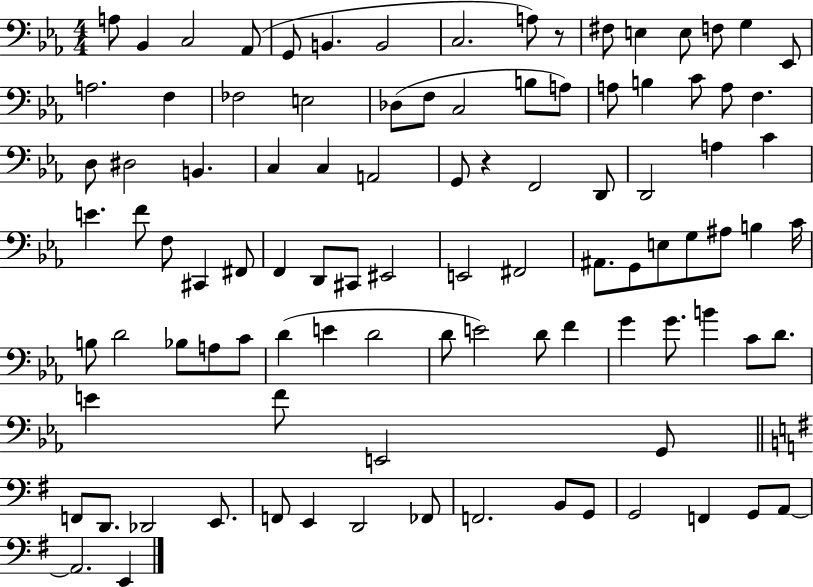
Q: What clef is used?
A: bass